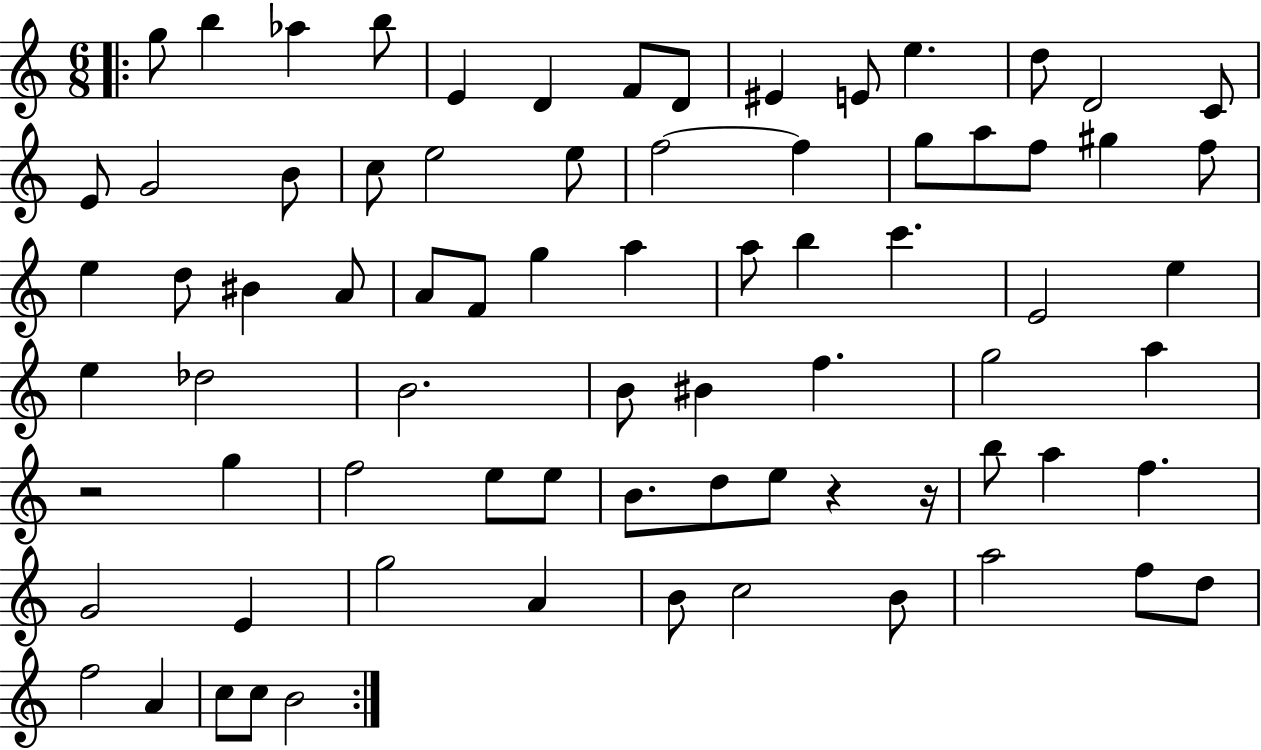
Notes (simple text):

G5/e B5/q Ab5/q B5/e E4/q D4/q F4/e D4/e E#4/q E4/e E5/q. D5/e D4/h C4/e E4/e G4/h B4/e C5/e E5/h E5/e F5/h F5/q G5/e A5/e F5/e G#5/q F5/e E5/q D5/e B#4/q A4/e A4/e F4/e G5/q A5/q A5/e B5/q C6/q. E4/h E5/q E5/q Db5/h B4/h. B4/e B#4/q F5/q. G5/h A5/q R/h G5/q F5/h E5/e E5/e B4/e. D5/e E5/e R/q R/s B5/e A5/q F5/q. G4/h E4/q G5/h A4/q B4/e C5/h B4/e A5/h F5/e D5/e F5/h A4/q C5/e C5/e B4/h